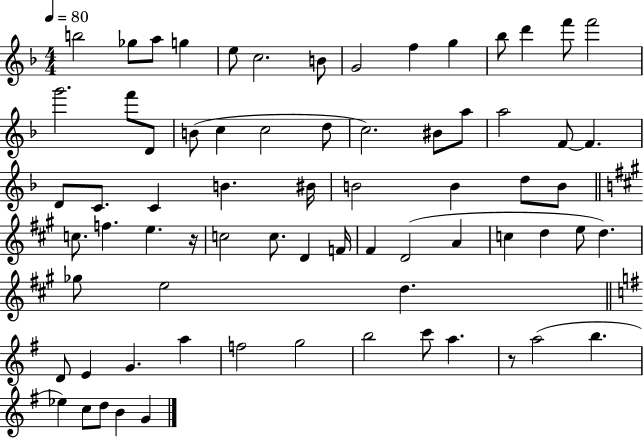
{
  \clef treble
  \numericTimeSignature
  \time 4/4
  \key f \major
  \tempo 4 = 80
  b''2 ges''8 a''8 g''4 | e''8 c''2. b'8 | g'2 f''4 g''4 | bes''8 d'''4 f'''8 f'''2 | \break g'''2. f'''8 d'8 | b'8( c''4 c''2 d''8 | c''2.) bis'8 a''8 | a''2 f'8~ f'4. | \break d'8 c'8. c'4 b'4. bis'16 | b'2 b'4 d''8 b'8 | \bar "||" \break \key a \major c''8. f''4. e''4. r16 | c''2 c''8. d'4 f'16 | fis'4 d'2( a'4 | c''4 d''4 e''8 d''4.) | \break ges''8 e''2 d''4. | \bar "||" \break \key g \major d'8 e'4 g'4. a''4 | f''2 g''2 | b''2 c'''8 a''4. | r8 a''2( b''4. | \break ees''4) c''8 d''8 b'4 g'4 | \bar "|."
}